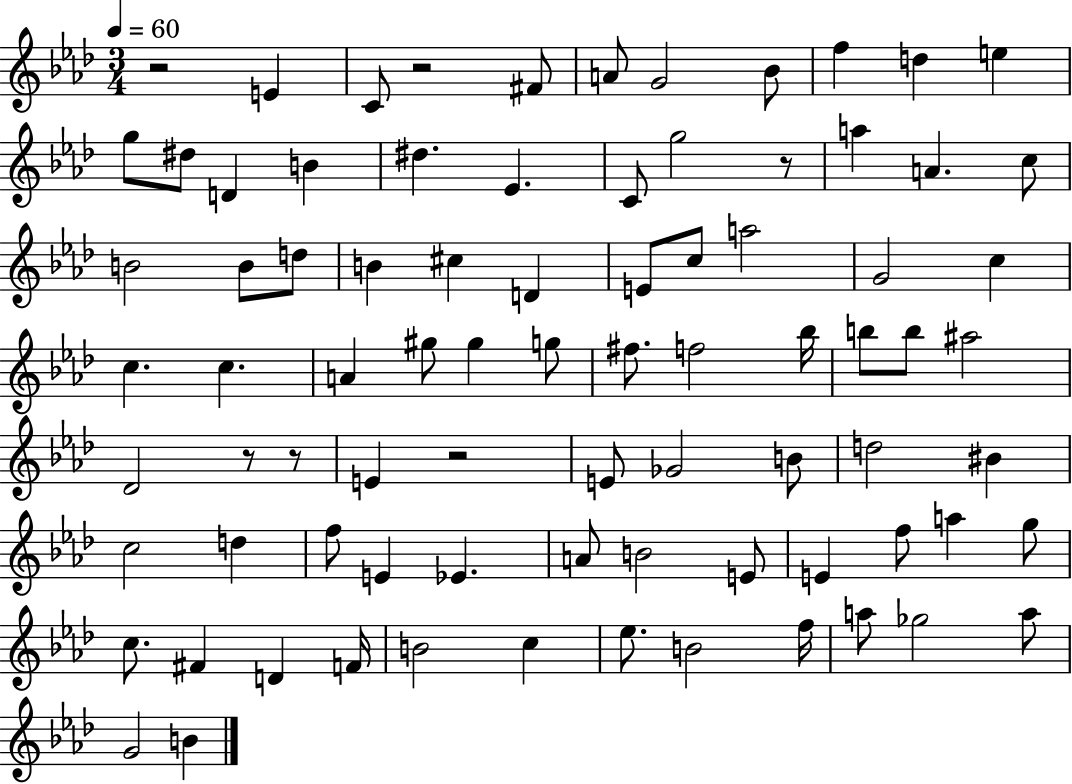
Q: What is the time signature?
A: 3/4